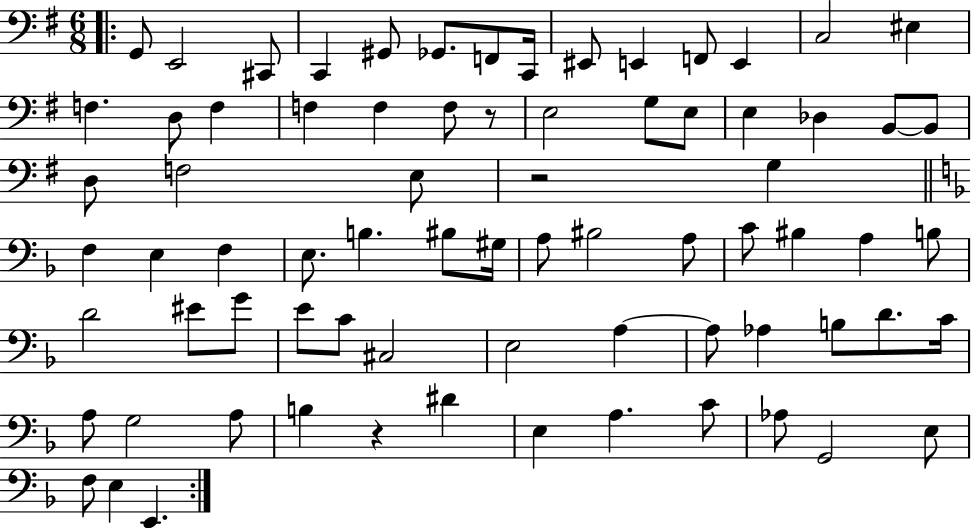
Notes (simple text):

G2/e E2/h C#2/e C2/q G#2/e Gb2/e. F2/e C2/s E#2/e E2/q F2/e E2/q C3/h E#3/q F3/q. D3/e F3/q F3/q F3/q F3/e R/e E3/h G3/e E3/e E3/q Db3/q B2/e B2/e D3/e F3/h E3/e R/h G3/q F3/q E3/q F3/q E3/e. B3/q. B#3/e G#3/s A3/e B#3/h A3/e C4/e B#3/q A3/q B3/e D4/h E#4/e G4/e E4/e C4/e C#3/h E3/h A3/q A3/e Ab3/q B3/e D4/e. C4/s A3/e G3/h A3/e B3/q R/q D#4/q E3/q A3/q. C4/e Ab3/e G2/h E3/e F3/e E3/q E2/q.